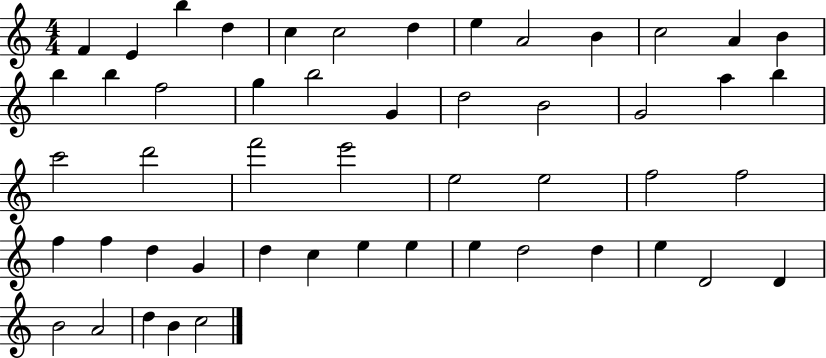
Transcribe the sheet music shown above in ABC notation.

X:1
T:
M:4/4
L:1/8
K:C
F2 E2 b2 d2 | c2 c4 d2 | e2 A4 B2 | c4 A2 B2 |
b2 b2 f4 | g2 b4 G2 | d4 B4 | G4 a2 b2 |
c'4 d'4 | f'4 e'4 | e4 e4 | f4 f4 |
f2 f2 d2 G2 | d2 c2 e2 e2 | e2 d4 d2 | e2 D4 D2 |
B4 A4 | d2 B2 c4 |]